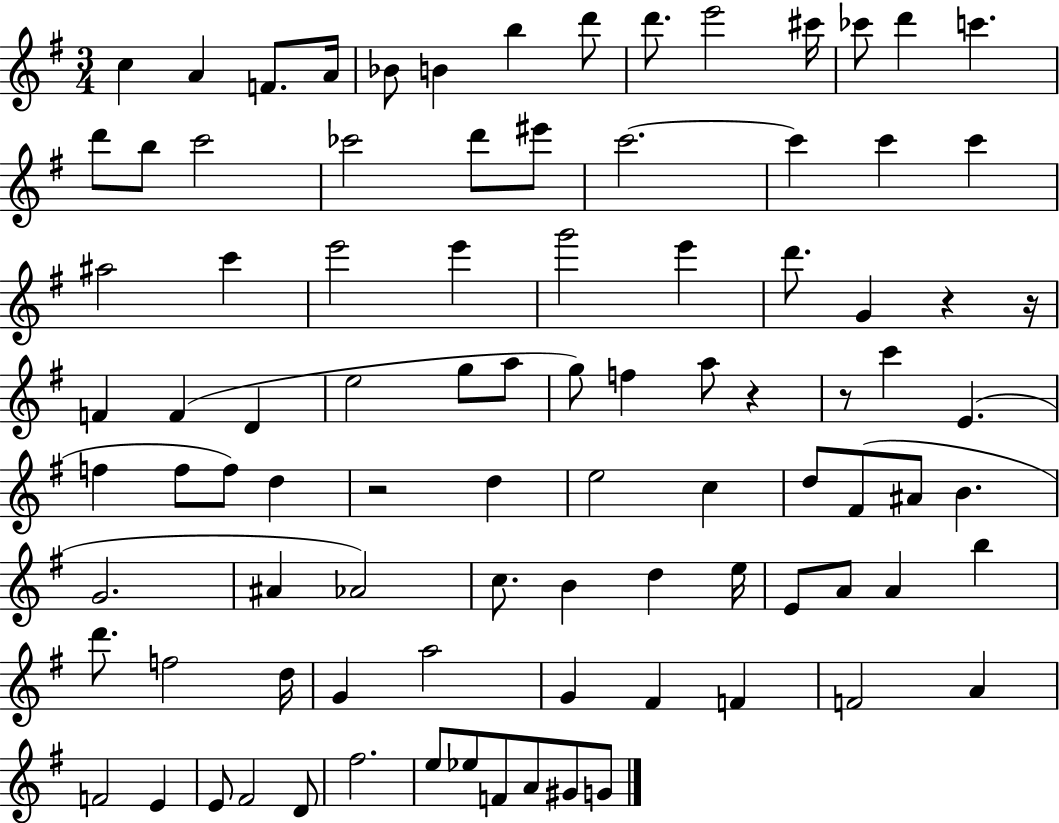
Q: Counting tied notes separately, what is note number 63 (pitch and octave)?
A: A4